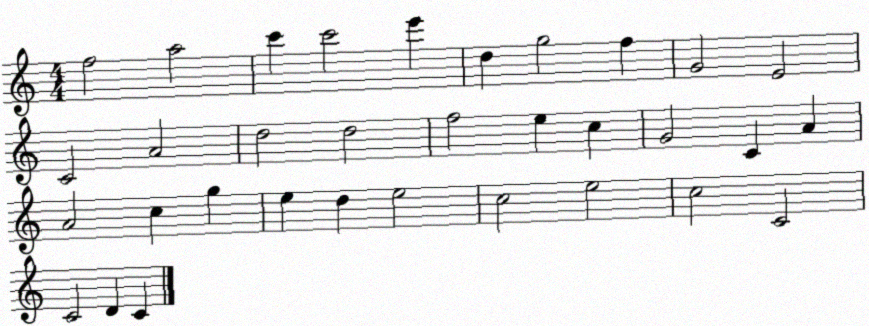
X:1
T:
M:4/4
L:1/8
K:C
f4 a4 | c'2 c'4 e'2 | d2 g4 f2 | G4 E4 |
C4 A4 | d4 d4 | f4 e2 c2 | G4 C2 A2 |
A4 c2 g2 | e2 d2 e4 | c4 e4 | c4 C4 |
C4 D2 C2 |]